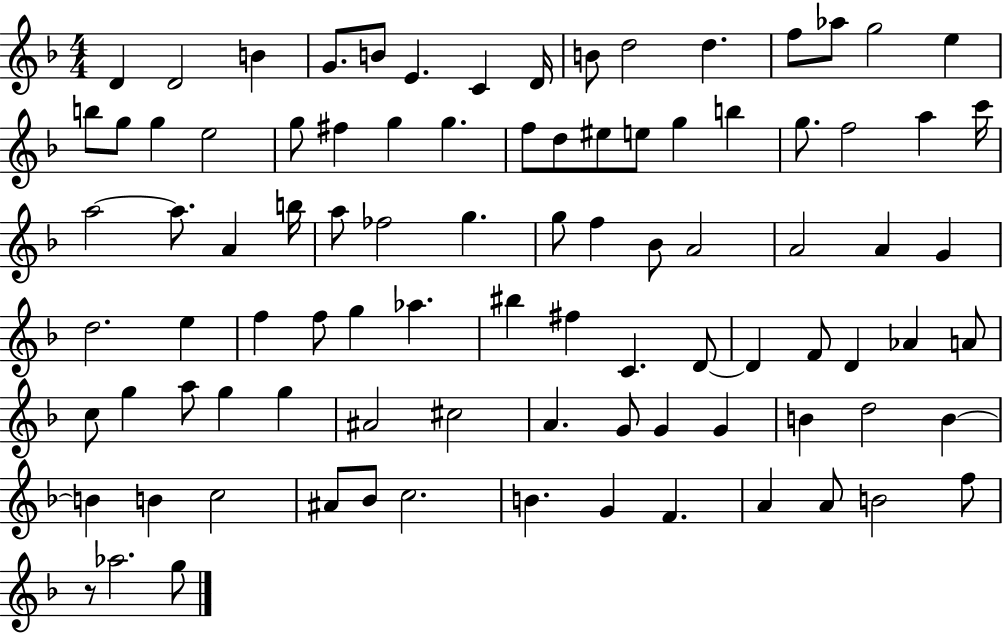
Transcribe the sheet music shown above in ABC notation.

X:1
T:
M:4/4
L:1/8
K:F
D2 D4 =B2 | G3/2 =B E3 C2 D/2 | =B d4 d3 | f _a g4 e2 |
=b g g2 e4 | g ^f2 g2 g3 | f d ^e =e g2 =b2 | g3/2 f4 a2 c'/2 |
a4- a3/2 A2 =b/2 | a _f4 g3 | g f2 B A4 | A4 A2 G2 |
d6 e2 | f2 f g2 _a3 | ^b2 ^f2 C3 D- | D2 F D2 _A2 =A |
c g2 a g2 g2 | ^A4 ^c4 | A3 G G2 G2 | =B2 d4 =B2- |
=B2 =B2 c4 | ^A B c6 | =B3 G2 F3 | A2 A =B4 f |
z _a6 g |]